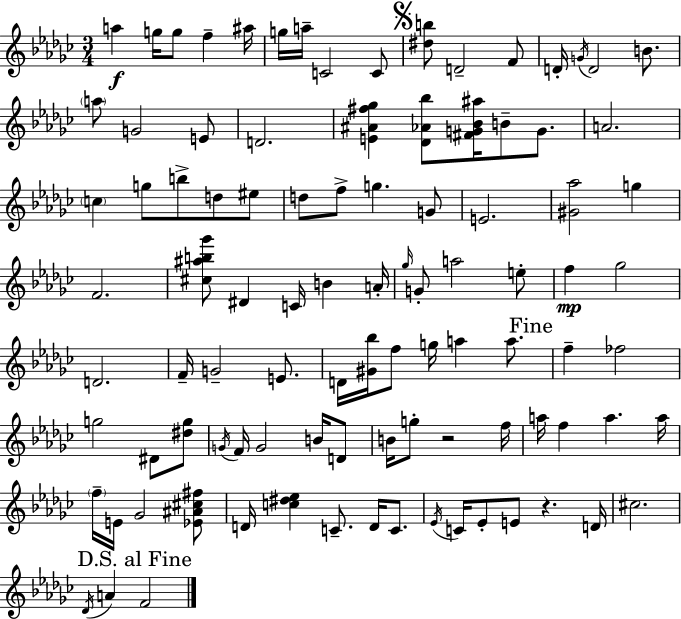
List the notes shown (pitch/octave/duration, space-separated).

A5/q G5/s G5/e F5/q A#5/s G5/s A5/s C4/h C4/e [D#5,B5]/e D4/h F4/e D4/s {G4/s} D4/h B4/e. A5/e G4/h E4/e D4/h. [E4,A#4,F#5,Gb5]/q [Db4,Ab4,Bb5]/e [F#4,G4,Bb4,A#5]/s B4/e G4/e. A4/h. C5/q G5/e B5/e D5/e E#5/e D5/e F5/e G5/q. G4/e E4/h. [G#4,Ab5]/h G5/q F4/h. [C#5,A#5,B5,Gb6]/e D#4/q C4/s B4/q A4/s {Gb5/s} G4/e A5/h E5/e F5/q Gb5/h D4/h. F4/s G4/h E4/e. D4/s [G#4,Bb5]/s F5/e G5/s A5/q A5/e. F5/q Fb5/h G5/h D#4/e [D#5,G5]/e {G4/s} F4/s G4/h B4/s D4/e B4/s G5/e R/h F5/s A5/s F5/q A5/q. A5/s F5/s E4/s Gb4/h [Eb4,A#4,C#5,F#5]/e D4/s [C5,D#5,Eb5]/q C4/e. D4/s C4/e. {Eb4/s} C4/s Eb4/e E4/e R/q. D4/s C#5/h. {Db4/s} A4/q F4/h